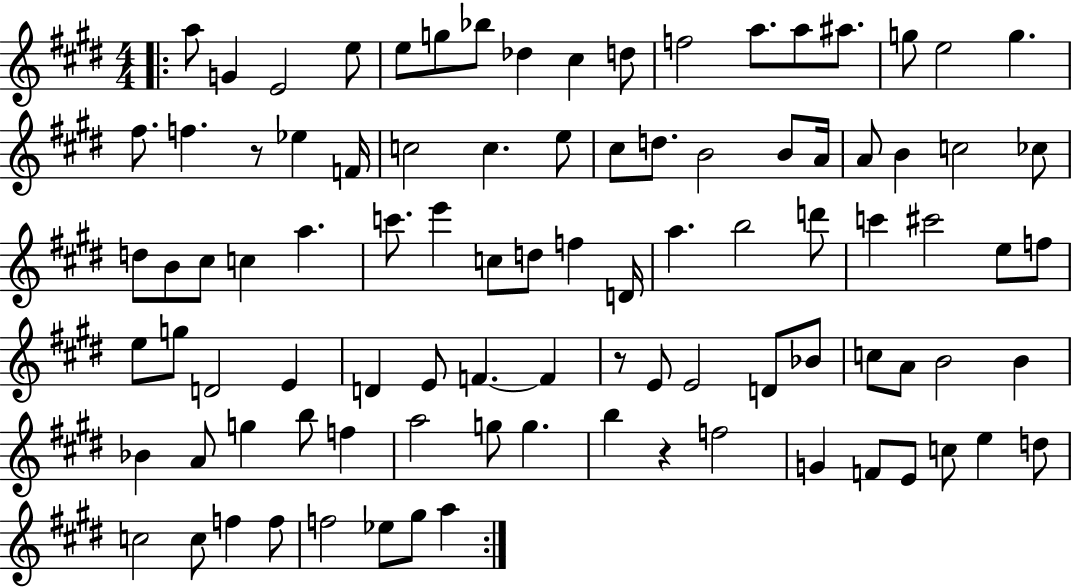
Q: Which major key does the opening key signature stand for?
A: E major